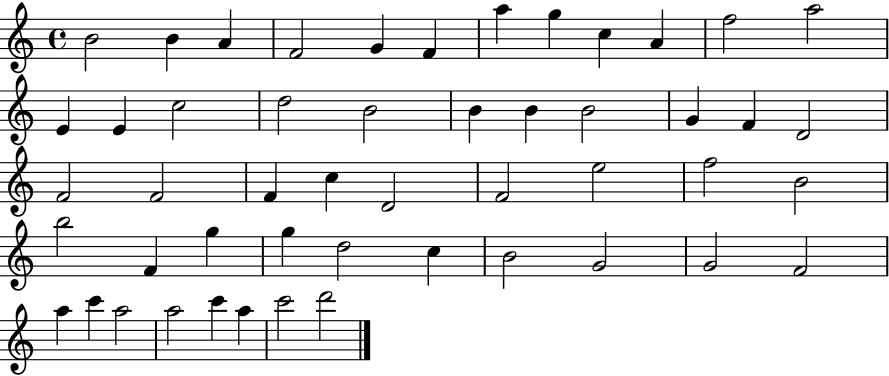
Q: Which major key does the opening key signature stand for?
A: C major